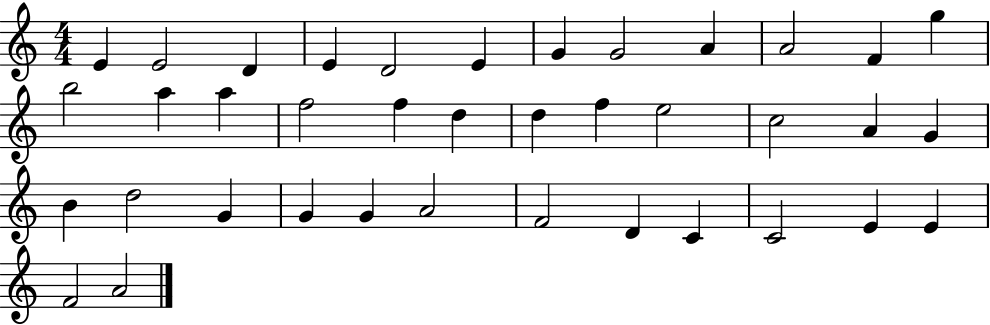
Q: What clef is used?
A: treble